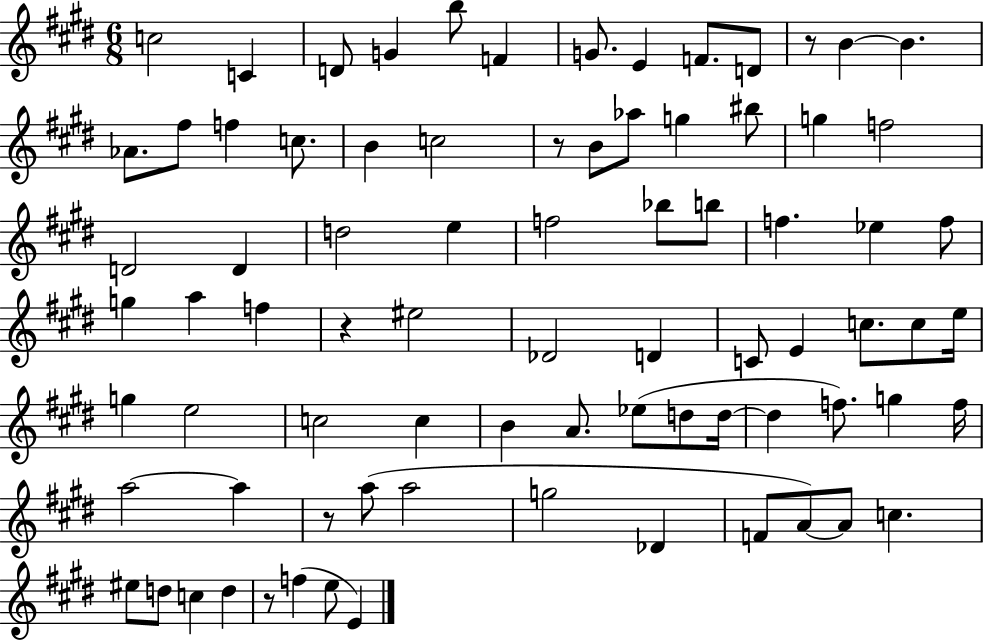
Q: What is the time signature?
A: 6/8